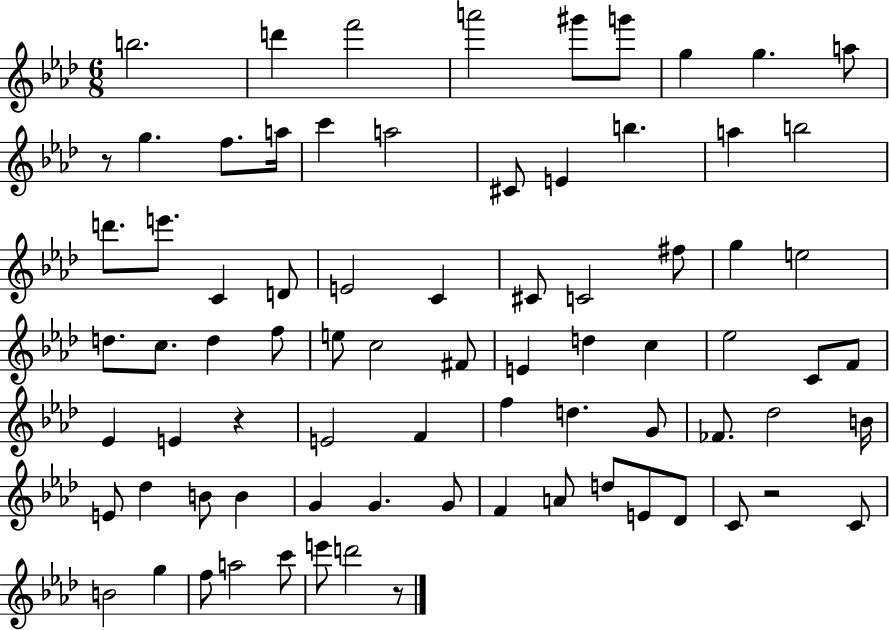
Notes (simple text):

B5/h. D6/q F6/h A6/h G#6/e G6/e G5/q G5/q. A5/e R/e G5/q. F5/e. A5/s C6/q A5/h C#4/e E4/q B5/q. A5/q B5/h D6/e. E6/e. C4/q D4/e E4/h C4/q C#4/e C4/h F#5/e G5/q E5/h D5/e. C5/e. D5/q F5/e E5/e C5/h F#4/e E4/q D5/q C5/q Eb5/h C4/e F4/e Eb4/q E4/q R/q E4/h F4/q F5/q D5/q. G4/e Fb4/e. Db5/h B4/s E4/e Db5/q B4/e B4/q G4/q G4/q. G4/e F4/q A4/e D5/e E4/e Db4/e C4/e R/h C4/e B4/h G5/q F5/e A5/h C6/e E6/e D6/h R/e